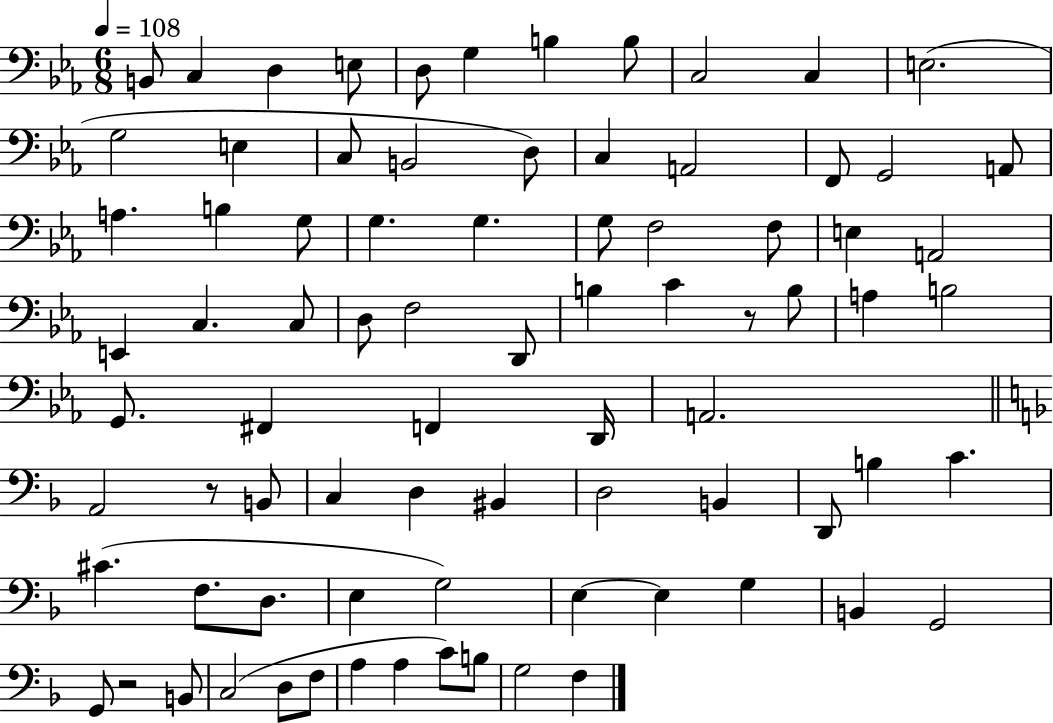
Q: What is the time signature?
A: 6/8